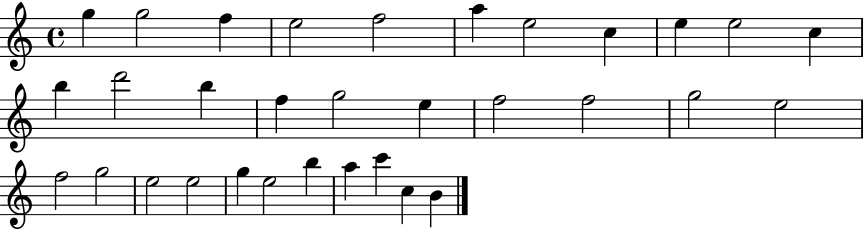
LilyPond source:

{
  \clef treble
  \time 4/4
  \defaultTimeSignature
  \key c \major
  g''4 g''2 f''4 | e''2 f''2 | a''4 e''2 c''4 | e''4 e''2 c''4 | \break b''4 d'''2 b''4 | f''4 g''2 e''4 | f''2 f''2 | g''2 e''2 | \break f''2 g''2 | e''2 e''2 | g''4 e''2 b''4 | a''4 c'''4 c''4 b'4 | \break \bar "|."
}